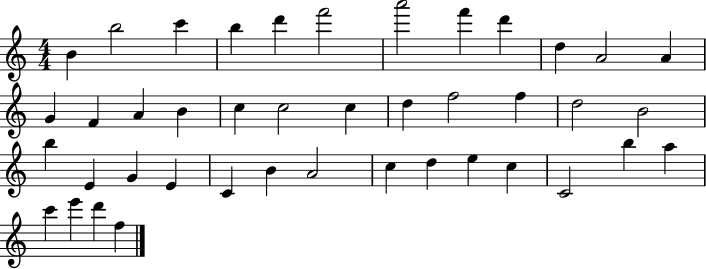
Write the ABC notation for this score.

X:1
T:
M:4/4
L:1/8
K:C
B2 b4 c'2 | b2 d'2 f'4 | a'4 f'2 d'2 | d2 A4 A2 |
G2 F2 A2 B2 | c2 c4 c2 | d2 f4 f2 | d4 B4 |
b2 E2 G2 E2 | C2 B2 A4 | c2 d2 e2 c2 | C4 b2 a2 |
c'2 e'2 d'2 f2 |]